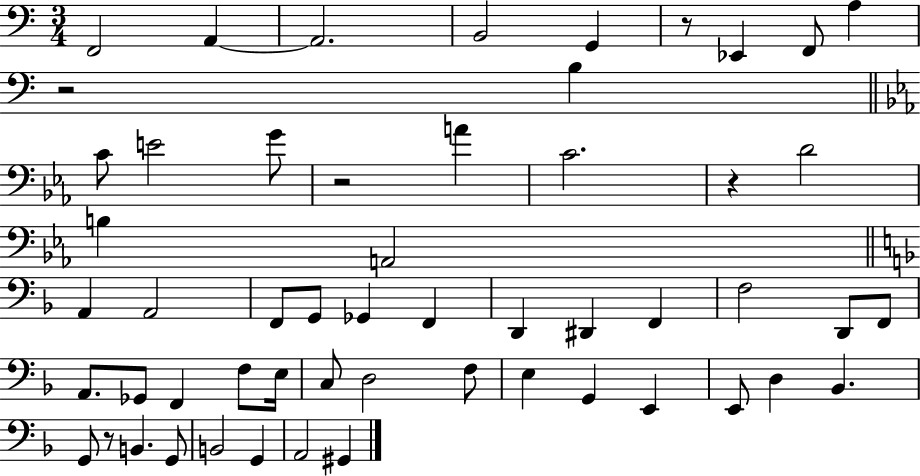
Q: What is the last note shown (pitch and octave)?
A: G#2